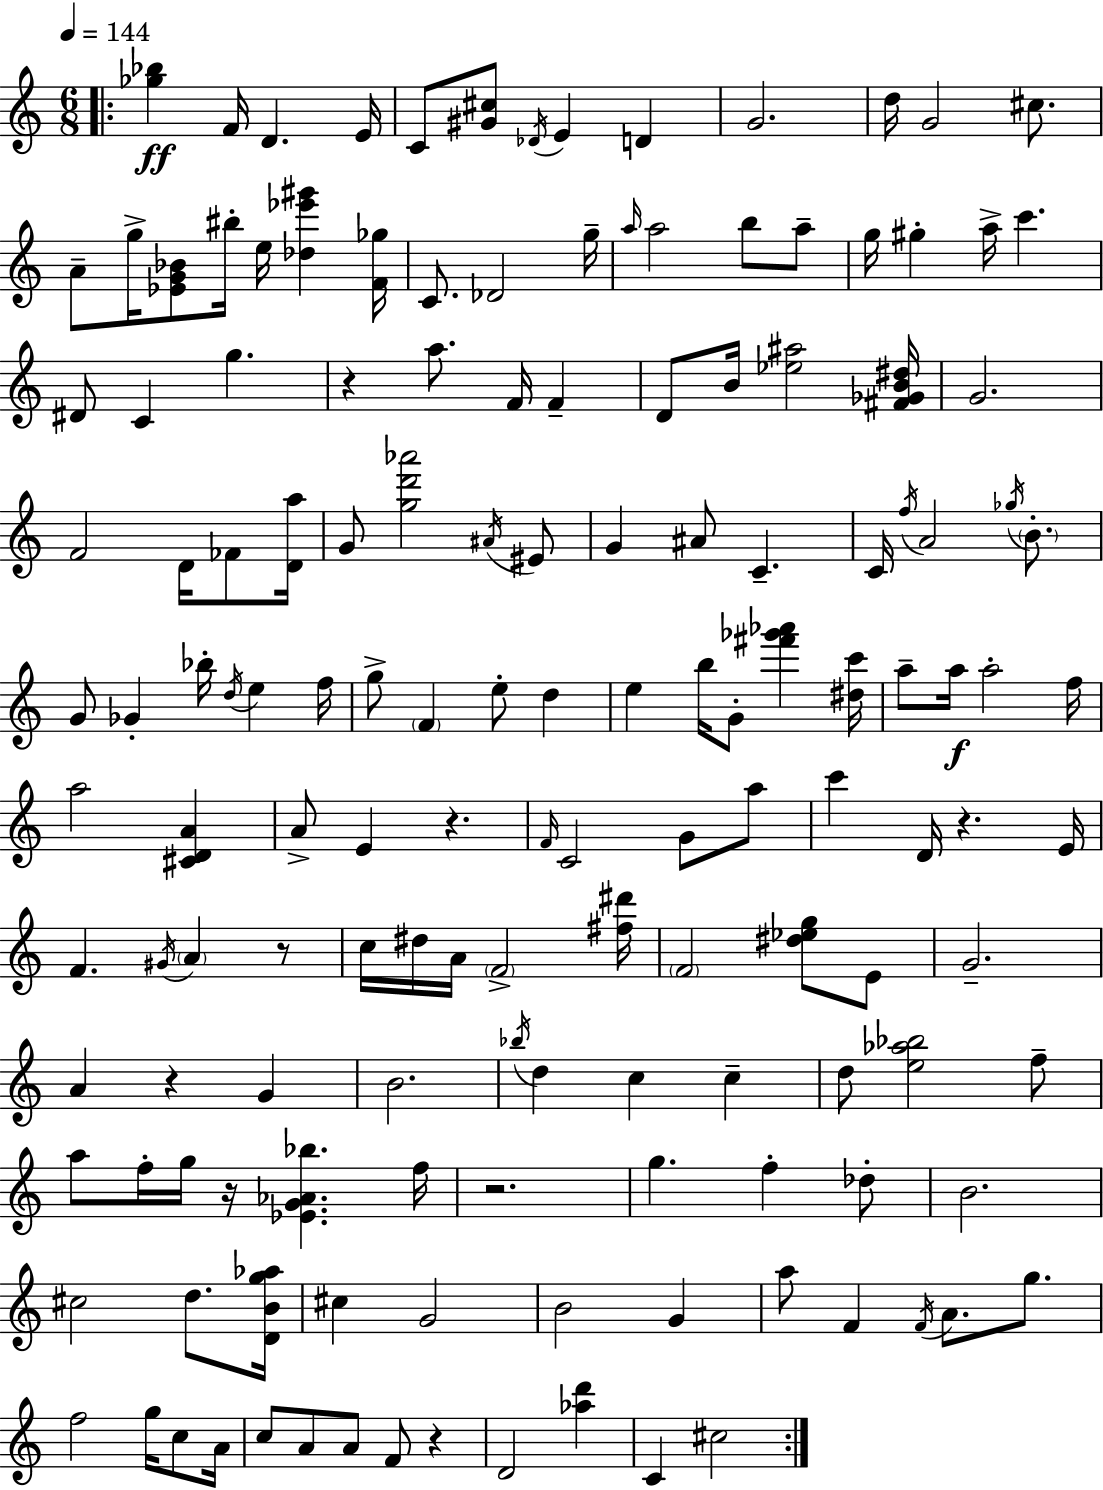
{
  \clef treble
  \numericTimeSignature
  \time 6/8
  \key c \major
  \tempo 4 = 144
  \repeat volta 2 { \bar ".|:" <ges'' bes''>4\ff f'16 d'4. e'16 | c'8 <gis' cis''>8 \acciaccatura { des'16 } e'4 d'4 | g'2. | d''16 g'2 cis''8. | \break a'8-- g''16-> <ees' g' bes'>8 bis''16-. e''16 <des'' ees''' gis'''>4 <f' ges''>16 | c'8. des'2 g''16-- | \grace { a''16 } a''2 b''8 a''8-- | g''16 gis''4-. a''16-> c'''4. | \break dis'8 c'4 g''4. | r4 a''8. f'16 f'4-- | d'8 b'16 <ees'' ais''>2 <fis' ges' b' dis''>16 | g'2. | \break f'2 d'16 fes'8 <d' a''>16 | g'8 <g'' d''' aes'''>2 \acciaccatura { ais'16 } eis'8 | g'4 ais'8 c'4.-- | c'16 \acciaccatura { f''16 } a'2 \acciaccatura { ges''16 } \parenthesize b'8.-. | \break g'8 ges'4-. bes''16-. \acciaccatura { d''16 } e''4 f''16 | g''8-> \parenthesize f'4 e''8-. d''4 | e''4 b''16 g'8-. <fis''' ges''' aes'''>4 <dis'' c'''>16 | a''8-- a''16\f a''2-. f''16 | \break a''2 <cis' d' a'>4 | a'8-> e'4 r4. | \grace { f'16 } c'2 g'8 a''8 | c'''4 d'16 r4. e'16 | \break f'4. \acciaccatura { gis'16 } \parenthesize a'4 r8 | c''16 dis''16 a'16 \parenthesize f'2-> <fis'' dis'''>16 | \parenthesize f'2 <dis'' ees'' g''>8 e'8 | g'2.-- | \break a'4 r4 g'4 | b'2. | \acciaccatura { bes''16 } d''4 c''4 c''4-- | d''8 <e'' aes'' bes''>2 f''8-- | \break a''8 f''16-. g''16 r16 <ees' g' aes' bes''>4. f''16 | r2. | g''4. f''4-. des''8-. | b'2. | \break cis''2 d''8. <d' b' g'' aes''>16 | cis''4 g'2 | b'2 g'4 | a''8 f'4 \acciaccatura { f'16 } a'8. g''8. | \break f''2 g''16 c''8 a'16 | c''8 a'8 a'8 f'8 r4 | d'2 <aes'' d'''>4 | c'4 cis''2 | \break }
}